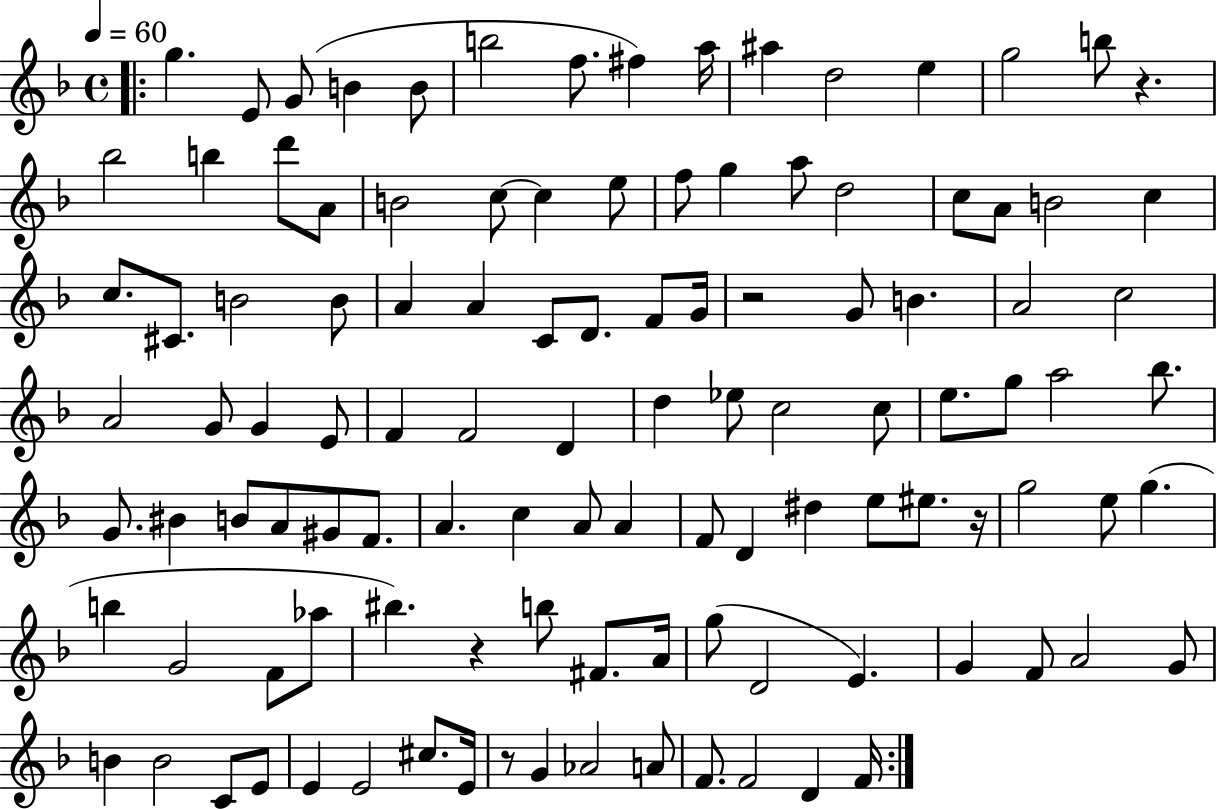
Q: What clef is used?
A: treble